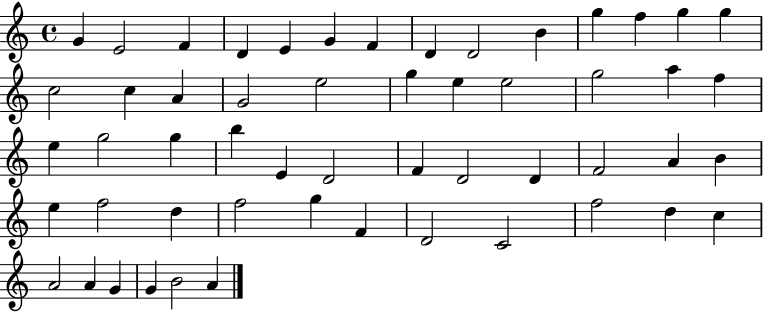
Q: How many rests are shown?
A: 0